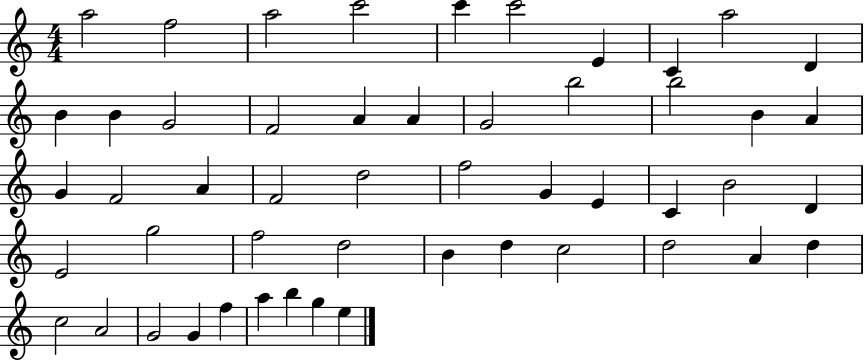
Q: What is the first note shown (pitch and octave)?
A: A5